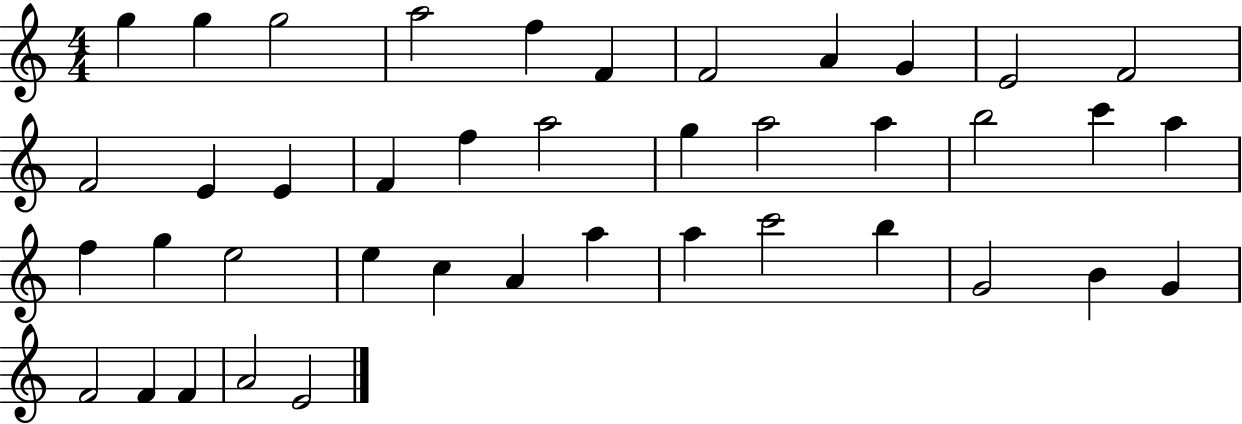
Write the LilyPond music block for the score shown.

{
  \clef treble
  \numericTimeSignature
  \time 4/4
  \key c \major
  g''4 g''4 g''2 | a''2 f''4 f'4 | f'2 a'4 g'4 | e'2 f'2 | \break f'2 e'4 e'4 | f'4 f''4 a''2 | g''4 a''2 a''4 | b''2 c'''4 a''4 | \break f''4 g''4 e''2 | e''4 c''4 a'4 a''4 | a''4 c'''2 b''4 | g'2 b'4 g'4 | \break f'2 f'4 f'4 | a'2 e'2 | \bar "|."
}